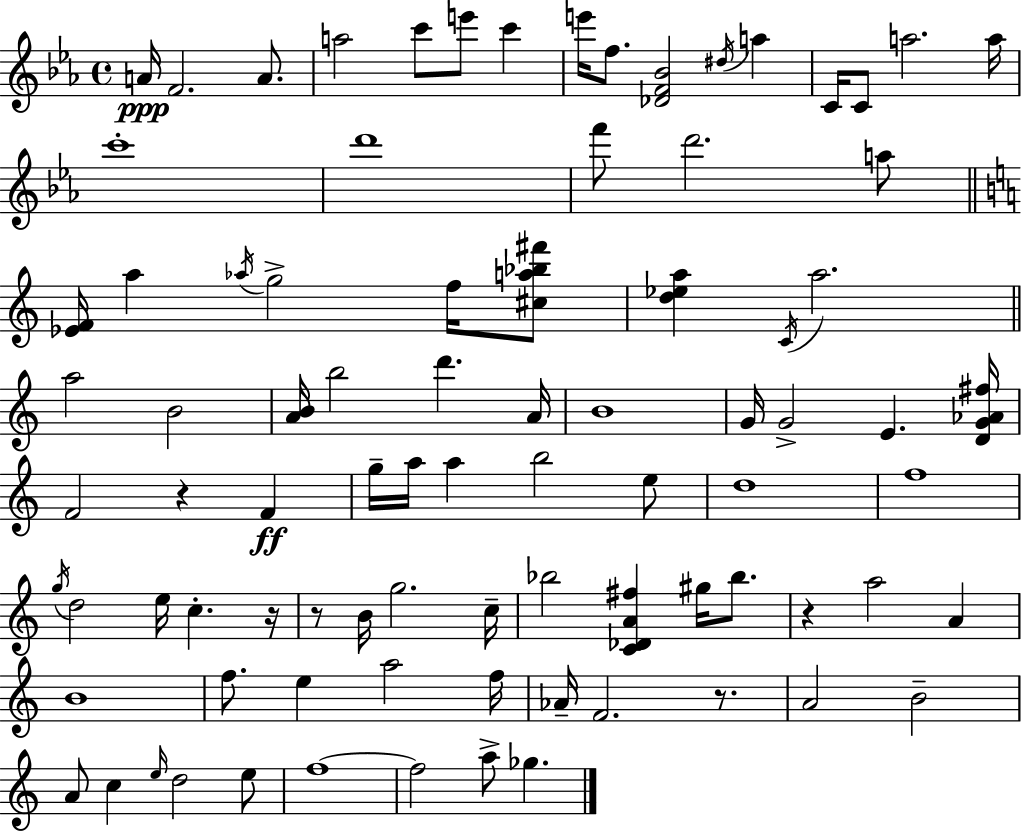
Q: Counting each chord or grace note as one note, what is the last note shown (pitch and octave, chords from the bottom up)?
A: Gb5